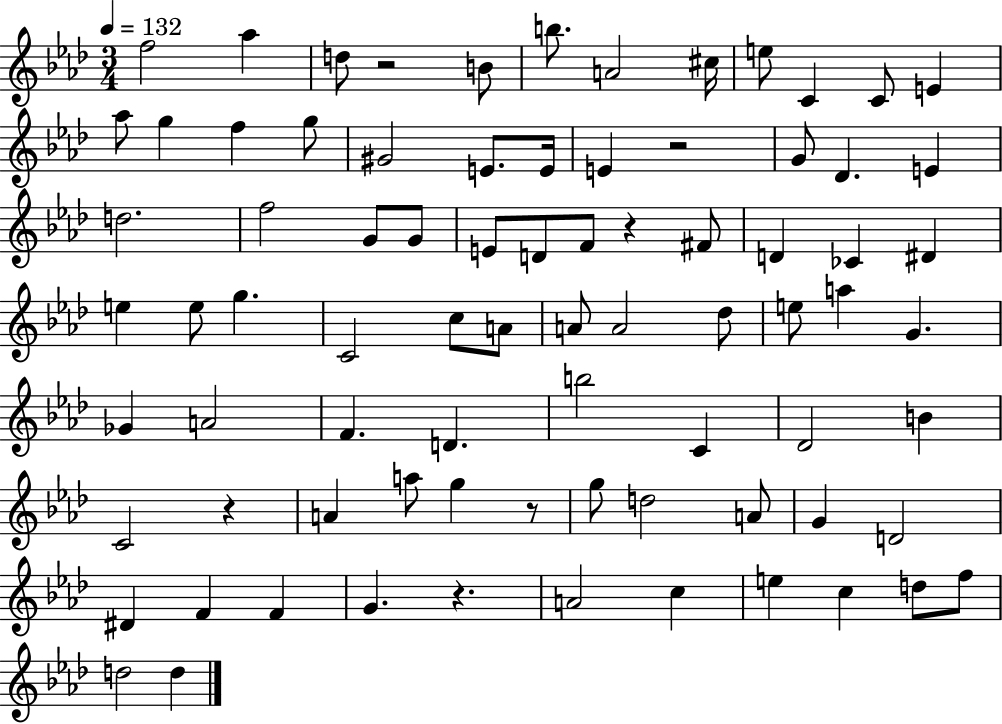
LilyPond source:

{
  \clef treble
  \numericTimeSignature
  \time 3/4
  \key aes \major
  \tempo 4 = 132
  f''2 aes''4 | d''8 r2 b'8 | b''8. a'2 cis''16 | e''8 c'4 c'8 e'4 | \break aes''8 g''4 f''4 g''8 | gis'2 e'8. e'16 | e'4 r2 | g'8 des'4. e'4 | \break d''2. | f''2 g'8 g'8 | e'8 d'8 f'8 r4 fis'8 | d'4 ces'4 dis'4 | \break e''4 e''8 g''4. | c'2 c''8 a'8 | a'8 a'2 des''8 | e''8 a''4 g'4. | \break ges'4 a'2 | f'4. d'4. | b''2 c'4 | des'2 b'4 | \break c'2 r4 | a'4 a''8 g''4 r8 | g''8 d''2 a'8 | g'4 d'2 | \break dis'4 f'4 f'4 | g'4. r4. | a'2 c''4 | e''4 c''4 d''8 f''8 | \break d''2 d''4 | \bar "|."
}